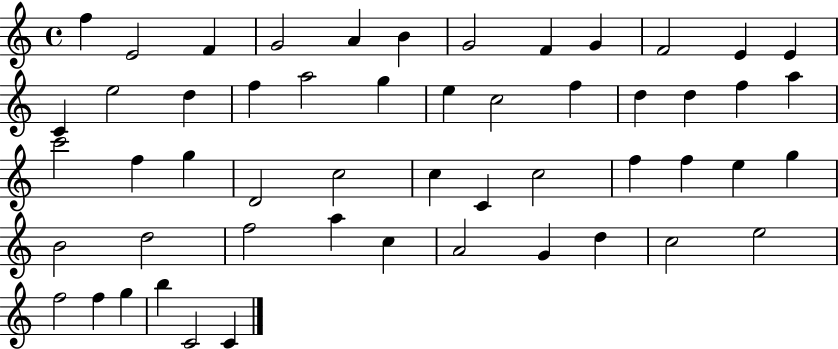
{
  \clef treble
  \time 4/4
  \defaultTimeSignature
  \key c \major
  f''4 e'2 f'4 | g'2 a'4 b'4 | g'2 f'4 g'4 | f'2 e'4 e'4 | \break c'4 e''2 d''4 | f''4 a''2 g''4 | e''4 c''2 f''4 | d''4 d''4 f''4 a''4 | \break c'''2 f''4 g''4 | d'2 c''2 | c''4 c'4 c''2 | f''4 f''4 e''4 g''4 | \break b'2 d''2 | f''2 a''4 c''4 | a'2 g'4 d''4 | c''2 e''2 | \break f''2 f''4 g''4 | b''4 c'2 c'4 | \bar "|."
}